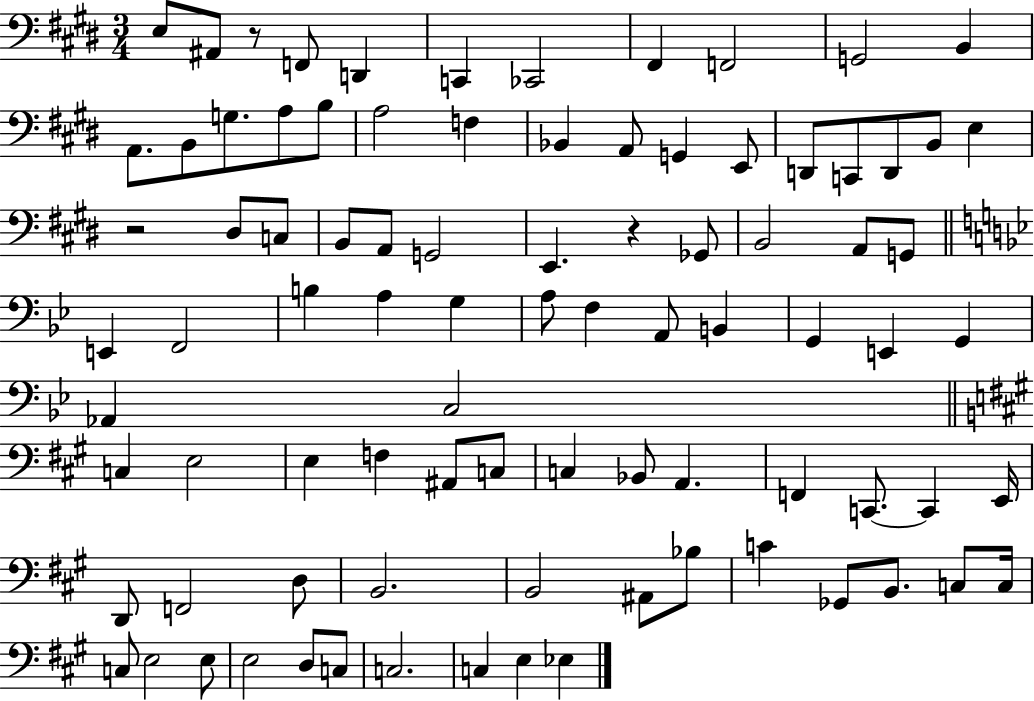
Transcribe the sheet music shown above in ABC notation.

X:1
T:
M:3/4
L:1/8
K:E clef=bass
E, ^A,, z =F,, =D,,2 | =C,,2 _C,,4 | F,,2 =F,,4 | =G,,4 B,,2 |
A,,3/2 B,, =G,3/2 A, B, | A,4 =F,2 | _B,,2 A,, =G,,2 E,, | =D,, =C,, =D,, B,, E,2 |
z4 D, =C, | B,, A,, =G,,4 | E,,3 z2 _G,, | B,,4 A,, =G,, ||
K:Gm clef=bass
=E,,2 F,,4 | =B,2 A,2 G,2 | A, F,2 A,, =B,,2 | G,,2 =E,,2 G,,2 |
_A,,2 C,4 ||
K:A clef=bass
=C,2 E,4 | E,2 =F,2 ^A,, =C, | =C,2 _B,, A,,3 | =F,,2 =C,,3/2- =C,,2 E,,/2 |
D,, =F,,4 D, | B,,6 | B,,4 ^A,, _B, | =C2 _G,, B,,3/2 =C, =C,/2 |
=C, E,4 E, | E,4 D, =C, | =C,6 | =C,2 E,2 _E,2 |]